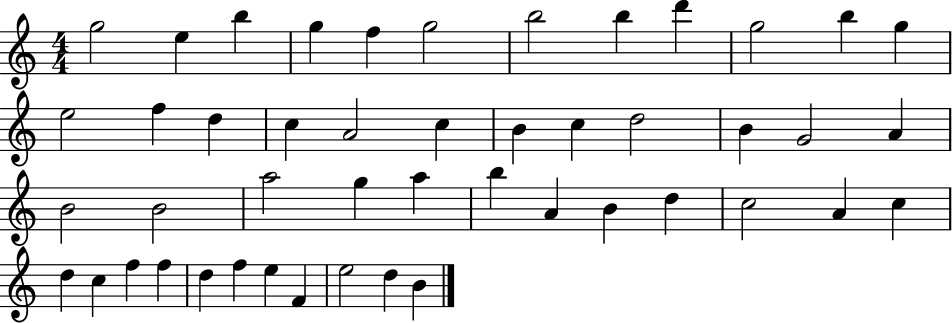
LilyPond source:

{
  \clef treble
  \numericTimeSignature
  \time 4/4
  \key c \major
  g''2 e''4 b''4 | g''4 f''4 g''2 | b''2 b''4 d'''4 | g''2 b''4 g''4 | \break e''2 f''4 d''4 | c''4 a'2 c''4 | b'4 c''4 d''2 | b'4 g'2 a'4 | \break b'2 b'2 | a''2 g''4 a''4 | b''4 a'4 b'4 d''4 | c''2 a'4 c''4 | \break d''4 c''4 f''4 f''4 | d''4 f''4 e''4 f'4 | e''2 d''4 b'4 | \bar "|."
}